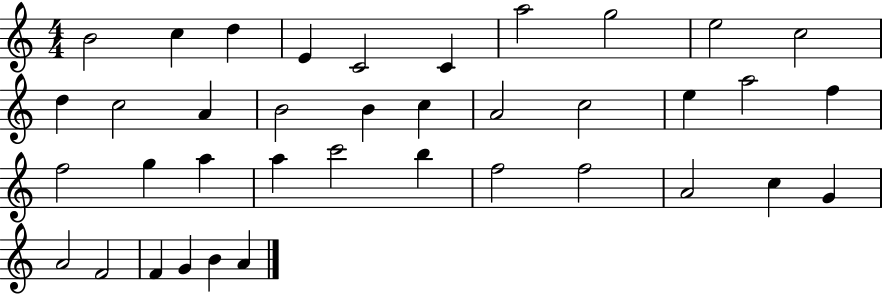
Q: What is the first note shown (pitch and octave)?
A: B4